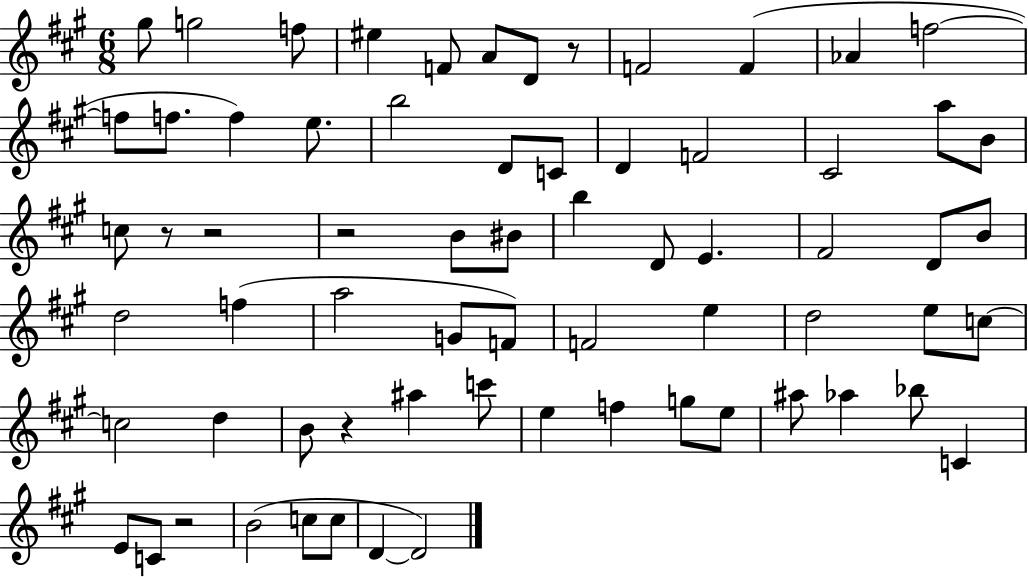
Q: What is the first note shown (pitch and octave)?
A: G#5